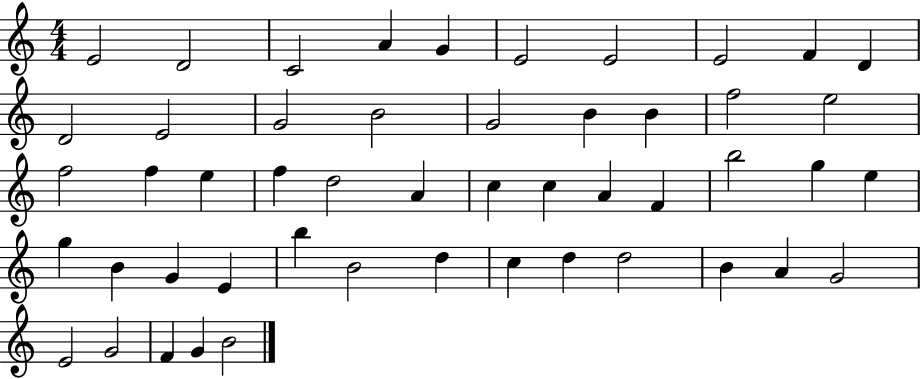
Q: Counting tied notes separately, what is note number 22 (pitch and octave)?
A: E5